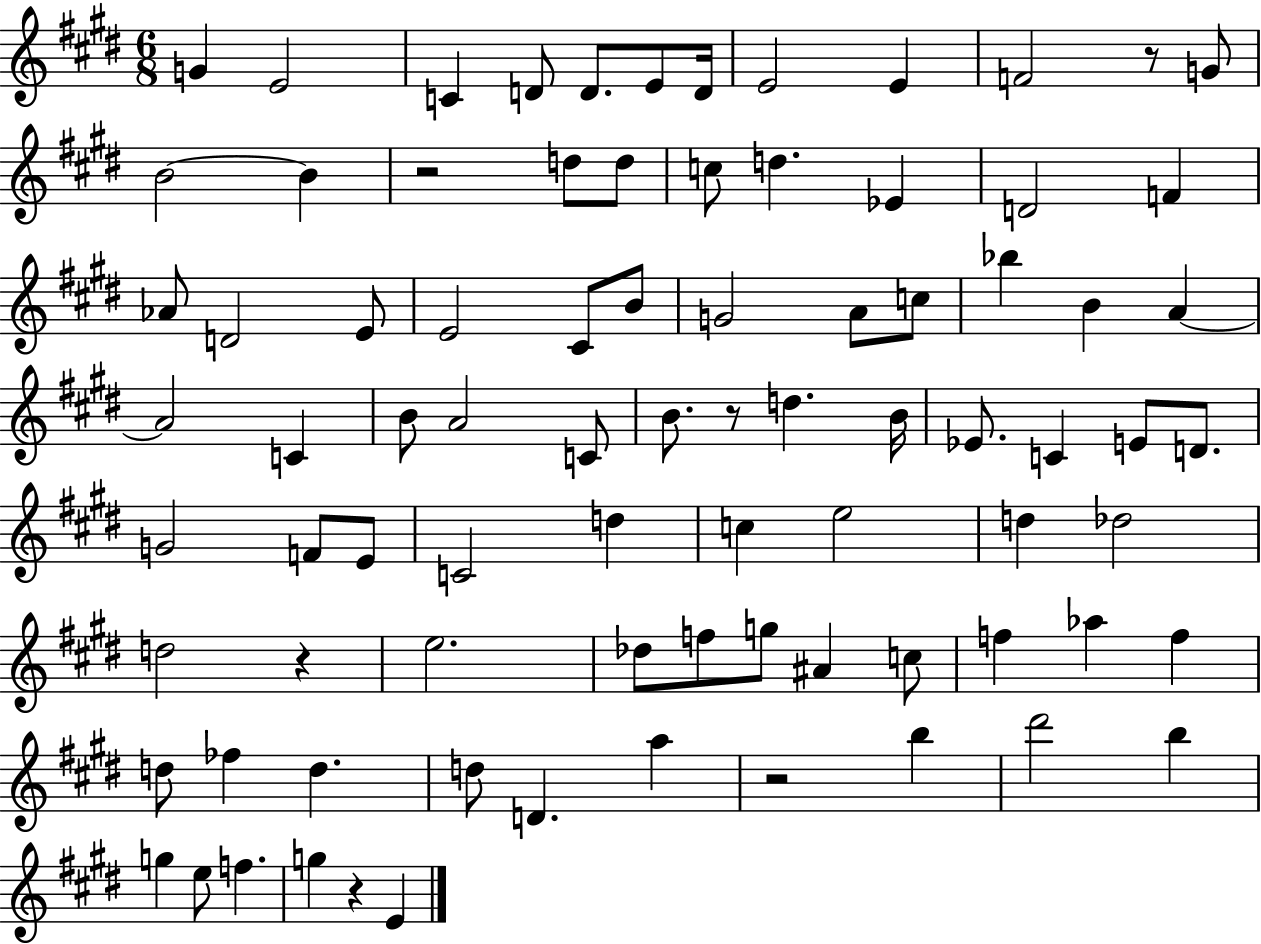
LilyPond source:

{
  \clef treble
  \numericTimeSignature
  \time 6/8
  \key e \major
  g'4 e'2 | c'4 d'8 d'8. e'8 d'16 | e'2 e'4 | f'2 r8 g'8 | \break b'2~ b'4 | r2 d''8 d''8 | c''8 d''4. ees'4 | d'2 f'4 | \break aes'8 d'2 e'8 | e'2 cis'8 b'8 | g'2 a'8 c''8 | bes''4 b'4 a'4~ | \break a'2 c'4 | b'8 a'2 c'8 | b'8. r8 d''4. b'16 | ees'8. c'4 e'8 d'8. | \break g'2 f'8 e'8 | c'2 d''4 | c''4 e''2 | d''4 des''2 | \break d''2 r4 | e''2. | des''8 f''8 g''8 ais'4 c''8 | f''4 aes''4 f''4 | \break d''8 fes''4 d''4. | d''8 d'4. a''4 | r2 b''4 | dis'''2 b''4 | \break g''4 e''8 f''4. | g''4 r4 e'4 | \bar "|."
}